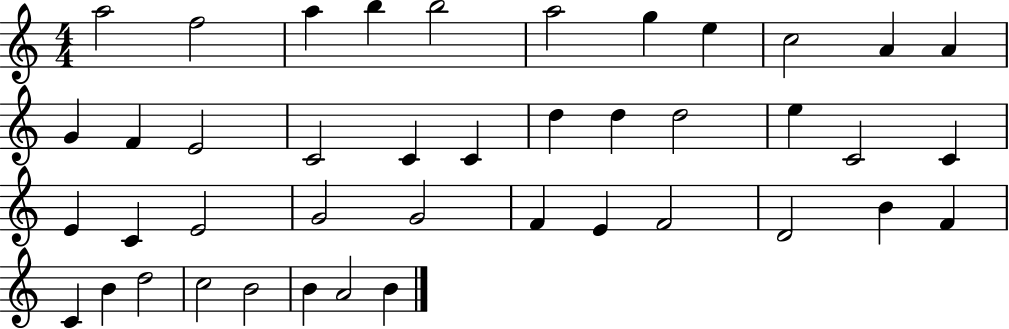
A5/h F5/h A5/q B5/q B5/h A5/h G5/q E5/q C5/h A4/q A4/q G4/q F4/q E4/h C4/h C4/q C4/q D5/q D5/q D5/h E5/q C4/h C4/q E4/q C4/q E4/h G4/h G4/h F4/q E4/q F4/h D4/h B4/q F4/q C4/q B4/q D5/h C5/h B4/h B4/q A4/h B4/q